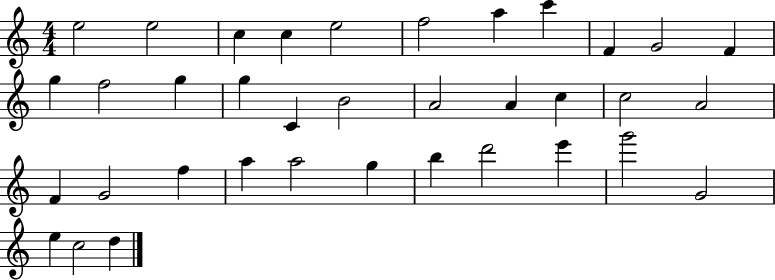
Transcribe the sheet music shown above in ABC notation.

X:1
T:
M:4/4
L:1/8
K:C
e4 e4 | c2 c2 e4 | f4 a2 c'2 | F2 G4 F2 |
g2 f4 g2 | g2 C2 B4 | A4 A2 c2 | c4 A4 |
F2 G4 f2 | a2 a4 g2 | b2 d'4 e'2 | g'4 G4 |
e2 c4 d2 |]